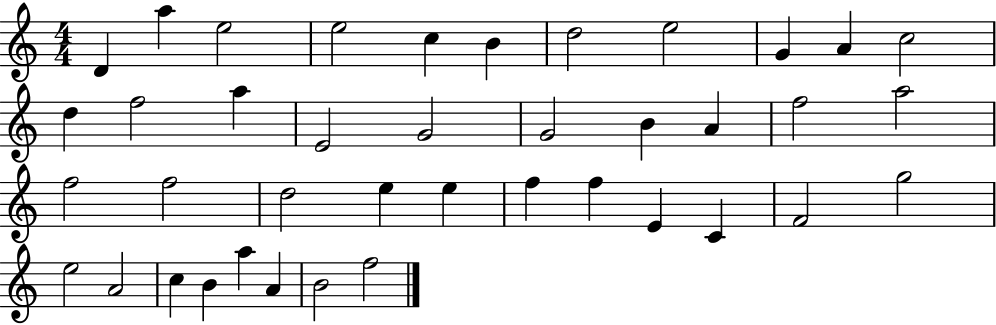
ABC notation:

X:1
T:
M:4/4
L:1/8
K:C
D2 a2 e4 | e4 c2 B2 | d4 e4 | G2 A2 c4 |
d2 f4 a2 | E4 G4 | G4 B2 A2 | f4 a4 |
f4 f4 | d4 e2 e2 | f2 f2 E2 C2 | F4 g4 |
e4 A4 | c2 B2 a2 A2 | B4 f4 |]